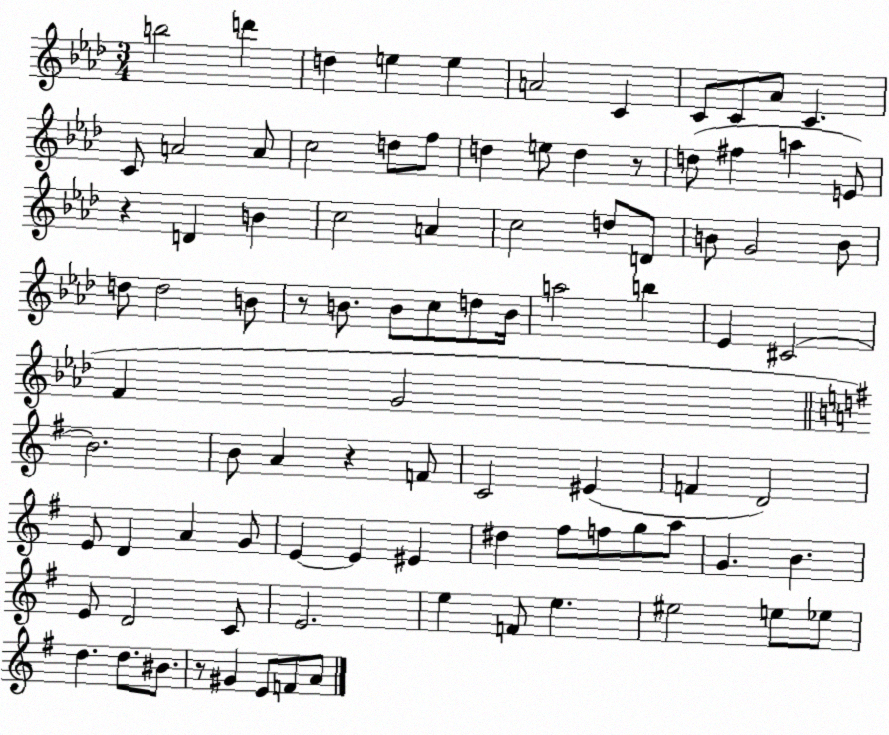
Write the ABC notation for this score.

X:1
T:
M:3/4
L:1/8
K:Ab
=b4 =d'2 | =d2 =e2 =e2 | =A4 C2 | C C A C3 |
C =A4 =A | c4 =d f | =d2 =e =d2 z | (=d ^f2 =a2 =E) |
z2 =D2 =B2 | c4 =A2 | c4 =d =D | =B G4 =B |
=d =d4 =B | z =B3/2 =B c =d =B/2 | =a4 =b2 | E2 (^C4 |
F2 G4 ||
K:G
B6) | B A2 z2 =F | C4 (^E2 | =F2 D4) |
E D2 A2 G | E2- E2 ^E2 | ^d2 f =f g a | G3 B3 |
E D4 C | E6 | e2 =F e3 | ^e4 =e _e |
d3 d3/2 ^B3/2 | z ^G2 E =F A |]